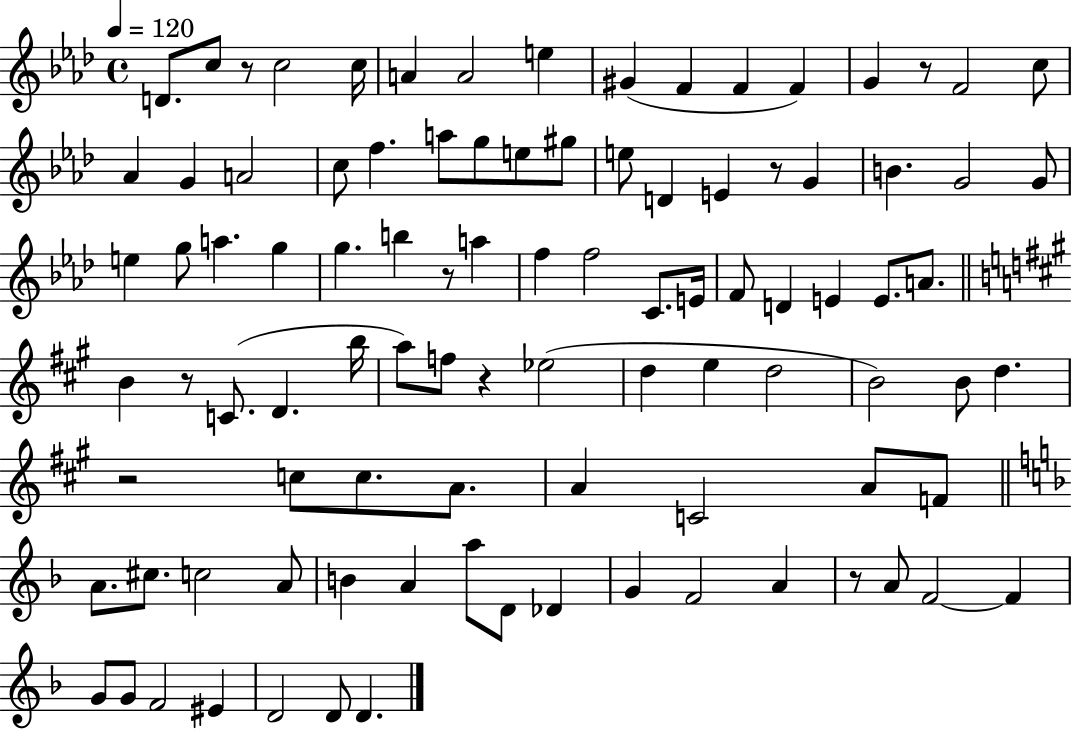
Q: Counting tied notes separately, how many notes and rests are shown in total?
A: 96